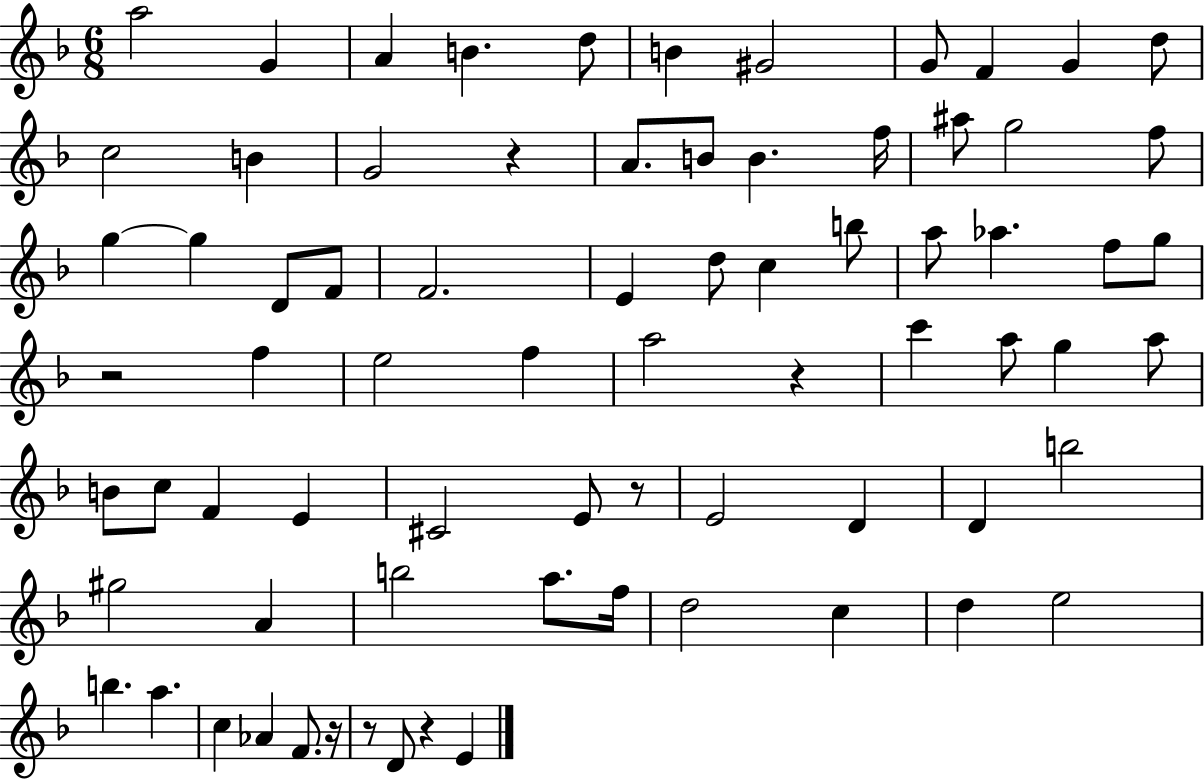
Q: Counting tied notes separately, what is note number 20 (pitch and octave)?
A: G5